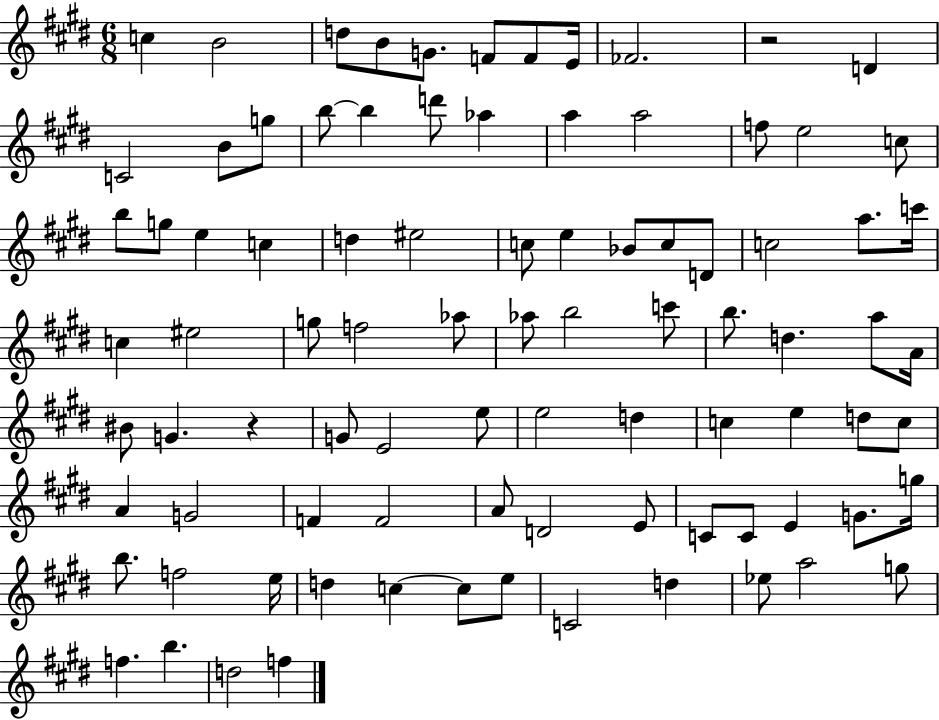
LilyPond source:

{
  \clef treble
  \numericTimeSignature
  \time 6/8
  \key e \major
  c''4 b'2 | d''8 b'8 g'8. f'8 f'8 e'16 | fes'2. | r2 d'4 | \break c'2 b'8 g''8 | b''8~ b''4 d'''8 aes''4 | a''4 a''2 | f''8 e''2 c''8 | \break b''8 g''8 e''4 c''4 | d''4 eis''2 | c''8 e''4 bes'8 c''8 d'8 | c''2 a''8. c'''16 | \break c''4 eis''2 | g''8 f''2 aes''8 | aes''8 b''2 c'''8 | b''8. d''4. a''8 a'16 | \break bis'8 g'4. r4 | g'8 e'2 e''8 | e''2 d''4 | c''4 e''4 d''8 c''8 | \break a'4 g'2 | f'4 f'2 | a'8 d'2 e'8 | c'8 c'8 e'4 g'8. g''16 | \break b''8. f''2 e''16 | d''4 c''4~ c''8 e''8 | c'2 d''4 | ees''8 a''2 g''8 | \break f''4. b''4. | d''2 f''4 | \bar "|."
}